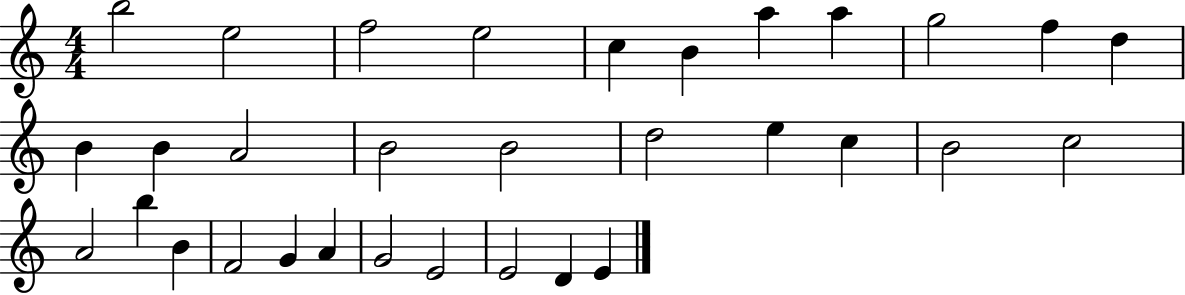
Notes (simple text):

B5/h E5/h F5/h E5/h C5/q B4/q A5/q A5/q G5/h F5/q D5/q B4/q B4/q A4/h B4/h B4/h D5/h E5/q C5/q B4/h C5/h A4/h B5/q B4/q F4/h G4/q A4/q G4/h E4/h E4/h D4/q E4/q